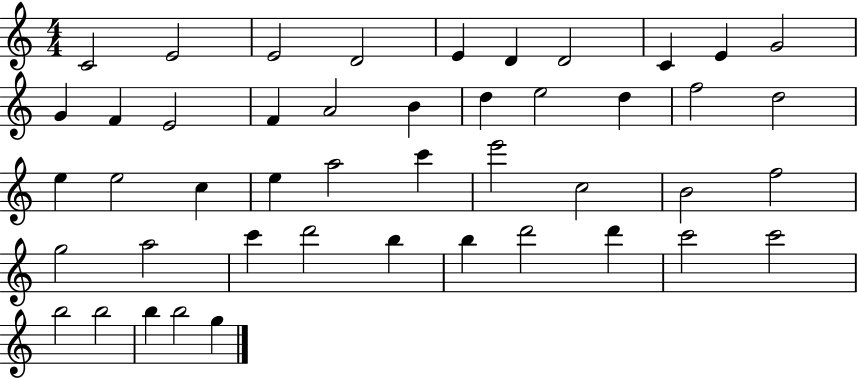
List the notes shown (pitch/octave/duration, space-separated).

C4/h E4/h E4/h D4/h E4/q D4/q D4/h C4/q E4/q G4/h G4/q F4/q E4/h F4/q A4/h B4/q D5/q E5/h D5/q F5/h D5/h E5/q E5/h C5/q E5/q A5/h C6/q E6/h C5/h B4/h F5/h G5/h A5/h C6/q D6/h B5/q B5/q D6/h D6/q C6/h C6/h B5/h B5/h B5/q B5/h G5/q